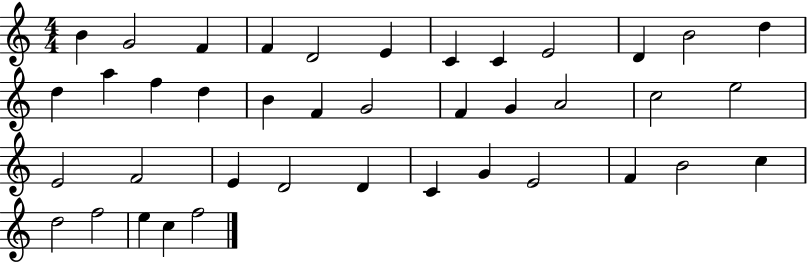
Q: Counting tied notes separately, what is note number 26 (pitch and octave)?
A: F4